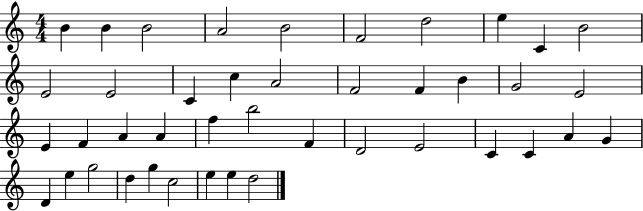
B4/q B4/q B4/h A4/h B4/h F4/h D5/h E5/q C4/q B4/h E4/h E4/h C4/q C5/q A4/h F4/h F4/q B4/q G4/h E4/h E4/q F4/q A4/q A4/q F5/q B5/h F4/q D4/h E4/h C4/q C4/q A4/q G4/q D4/q E5/q G5/h D5/q G5/q C5/h E5/q E5/q D5/h